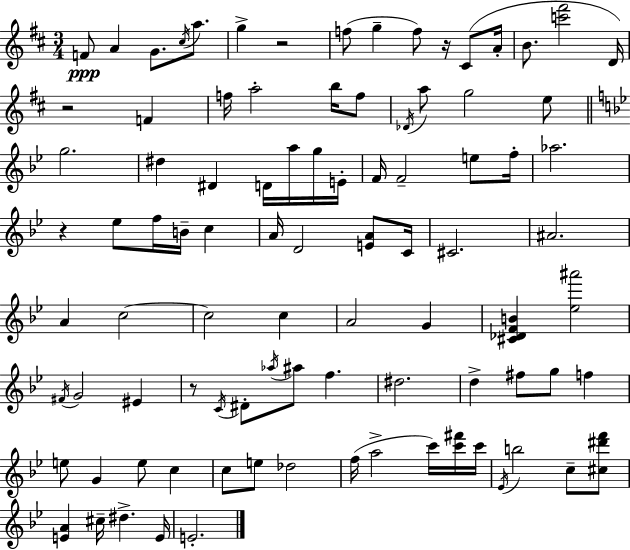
F4/e A4/q G4/e. {C#5/s} A5/e. G5/q R/h F5/e G5/q F5/e R/s C#4/e A4/s B4/e. [C6,F#6]/h D4/s R/h F4/q F5/s A5/h B5/s F5/e {Db4/s} A5/e G5/h E5/e G5/h. D#5/q D#4/q D4/s A5/s G5/s E4/s F4/s F4/h E5/e F5/s Ab5/h. R/q Eb5/e F5/s B4/s C5/q A4/s D4/h [E4,A4]/e C4/s C#4/h. A#4/h. A4/q C5/h C5/h C5/q A4/h G4/q [C#4,Db4,F4,B4]/q [Eb5,A#6]/h {F#4/s} G4/h E#4/q R/e {C4/s} D#4/e {Ab5/s} A#5/e F5/q. D#5/h. D5/q F#5/e G5/e F5/q E5/e G4/q E5/e C5/q C5/e E5/e Db5/h F5/s A5/h C6/s [C6,F#6]/s C6/s {Eb4/s} B5/h C5/e [C#5,D#6,F6]/e [E4,A4]/q C#5/s D#5/q. E4/s E4/h.